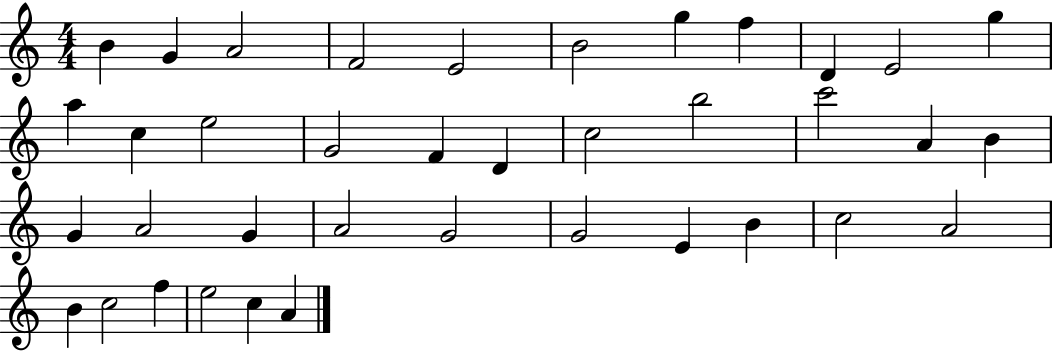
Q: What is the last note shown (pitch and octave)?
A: A4